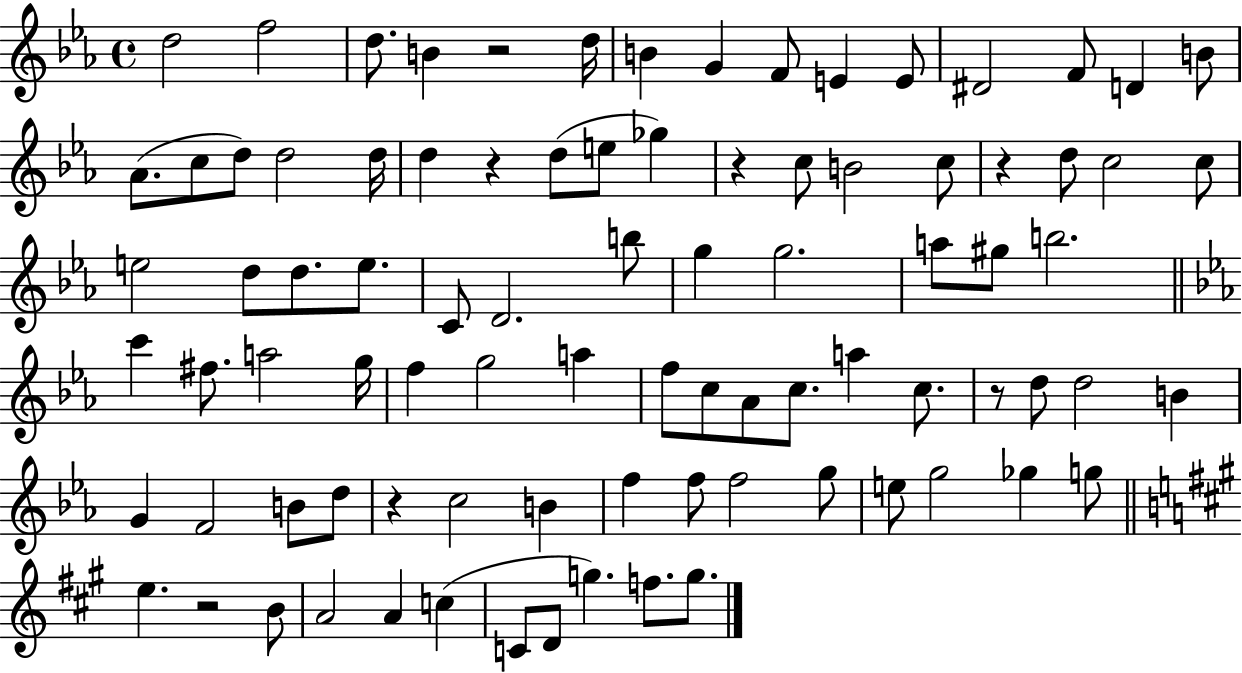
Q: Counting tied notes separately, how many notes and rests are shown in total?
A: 88